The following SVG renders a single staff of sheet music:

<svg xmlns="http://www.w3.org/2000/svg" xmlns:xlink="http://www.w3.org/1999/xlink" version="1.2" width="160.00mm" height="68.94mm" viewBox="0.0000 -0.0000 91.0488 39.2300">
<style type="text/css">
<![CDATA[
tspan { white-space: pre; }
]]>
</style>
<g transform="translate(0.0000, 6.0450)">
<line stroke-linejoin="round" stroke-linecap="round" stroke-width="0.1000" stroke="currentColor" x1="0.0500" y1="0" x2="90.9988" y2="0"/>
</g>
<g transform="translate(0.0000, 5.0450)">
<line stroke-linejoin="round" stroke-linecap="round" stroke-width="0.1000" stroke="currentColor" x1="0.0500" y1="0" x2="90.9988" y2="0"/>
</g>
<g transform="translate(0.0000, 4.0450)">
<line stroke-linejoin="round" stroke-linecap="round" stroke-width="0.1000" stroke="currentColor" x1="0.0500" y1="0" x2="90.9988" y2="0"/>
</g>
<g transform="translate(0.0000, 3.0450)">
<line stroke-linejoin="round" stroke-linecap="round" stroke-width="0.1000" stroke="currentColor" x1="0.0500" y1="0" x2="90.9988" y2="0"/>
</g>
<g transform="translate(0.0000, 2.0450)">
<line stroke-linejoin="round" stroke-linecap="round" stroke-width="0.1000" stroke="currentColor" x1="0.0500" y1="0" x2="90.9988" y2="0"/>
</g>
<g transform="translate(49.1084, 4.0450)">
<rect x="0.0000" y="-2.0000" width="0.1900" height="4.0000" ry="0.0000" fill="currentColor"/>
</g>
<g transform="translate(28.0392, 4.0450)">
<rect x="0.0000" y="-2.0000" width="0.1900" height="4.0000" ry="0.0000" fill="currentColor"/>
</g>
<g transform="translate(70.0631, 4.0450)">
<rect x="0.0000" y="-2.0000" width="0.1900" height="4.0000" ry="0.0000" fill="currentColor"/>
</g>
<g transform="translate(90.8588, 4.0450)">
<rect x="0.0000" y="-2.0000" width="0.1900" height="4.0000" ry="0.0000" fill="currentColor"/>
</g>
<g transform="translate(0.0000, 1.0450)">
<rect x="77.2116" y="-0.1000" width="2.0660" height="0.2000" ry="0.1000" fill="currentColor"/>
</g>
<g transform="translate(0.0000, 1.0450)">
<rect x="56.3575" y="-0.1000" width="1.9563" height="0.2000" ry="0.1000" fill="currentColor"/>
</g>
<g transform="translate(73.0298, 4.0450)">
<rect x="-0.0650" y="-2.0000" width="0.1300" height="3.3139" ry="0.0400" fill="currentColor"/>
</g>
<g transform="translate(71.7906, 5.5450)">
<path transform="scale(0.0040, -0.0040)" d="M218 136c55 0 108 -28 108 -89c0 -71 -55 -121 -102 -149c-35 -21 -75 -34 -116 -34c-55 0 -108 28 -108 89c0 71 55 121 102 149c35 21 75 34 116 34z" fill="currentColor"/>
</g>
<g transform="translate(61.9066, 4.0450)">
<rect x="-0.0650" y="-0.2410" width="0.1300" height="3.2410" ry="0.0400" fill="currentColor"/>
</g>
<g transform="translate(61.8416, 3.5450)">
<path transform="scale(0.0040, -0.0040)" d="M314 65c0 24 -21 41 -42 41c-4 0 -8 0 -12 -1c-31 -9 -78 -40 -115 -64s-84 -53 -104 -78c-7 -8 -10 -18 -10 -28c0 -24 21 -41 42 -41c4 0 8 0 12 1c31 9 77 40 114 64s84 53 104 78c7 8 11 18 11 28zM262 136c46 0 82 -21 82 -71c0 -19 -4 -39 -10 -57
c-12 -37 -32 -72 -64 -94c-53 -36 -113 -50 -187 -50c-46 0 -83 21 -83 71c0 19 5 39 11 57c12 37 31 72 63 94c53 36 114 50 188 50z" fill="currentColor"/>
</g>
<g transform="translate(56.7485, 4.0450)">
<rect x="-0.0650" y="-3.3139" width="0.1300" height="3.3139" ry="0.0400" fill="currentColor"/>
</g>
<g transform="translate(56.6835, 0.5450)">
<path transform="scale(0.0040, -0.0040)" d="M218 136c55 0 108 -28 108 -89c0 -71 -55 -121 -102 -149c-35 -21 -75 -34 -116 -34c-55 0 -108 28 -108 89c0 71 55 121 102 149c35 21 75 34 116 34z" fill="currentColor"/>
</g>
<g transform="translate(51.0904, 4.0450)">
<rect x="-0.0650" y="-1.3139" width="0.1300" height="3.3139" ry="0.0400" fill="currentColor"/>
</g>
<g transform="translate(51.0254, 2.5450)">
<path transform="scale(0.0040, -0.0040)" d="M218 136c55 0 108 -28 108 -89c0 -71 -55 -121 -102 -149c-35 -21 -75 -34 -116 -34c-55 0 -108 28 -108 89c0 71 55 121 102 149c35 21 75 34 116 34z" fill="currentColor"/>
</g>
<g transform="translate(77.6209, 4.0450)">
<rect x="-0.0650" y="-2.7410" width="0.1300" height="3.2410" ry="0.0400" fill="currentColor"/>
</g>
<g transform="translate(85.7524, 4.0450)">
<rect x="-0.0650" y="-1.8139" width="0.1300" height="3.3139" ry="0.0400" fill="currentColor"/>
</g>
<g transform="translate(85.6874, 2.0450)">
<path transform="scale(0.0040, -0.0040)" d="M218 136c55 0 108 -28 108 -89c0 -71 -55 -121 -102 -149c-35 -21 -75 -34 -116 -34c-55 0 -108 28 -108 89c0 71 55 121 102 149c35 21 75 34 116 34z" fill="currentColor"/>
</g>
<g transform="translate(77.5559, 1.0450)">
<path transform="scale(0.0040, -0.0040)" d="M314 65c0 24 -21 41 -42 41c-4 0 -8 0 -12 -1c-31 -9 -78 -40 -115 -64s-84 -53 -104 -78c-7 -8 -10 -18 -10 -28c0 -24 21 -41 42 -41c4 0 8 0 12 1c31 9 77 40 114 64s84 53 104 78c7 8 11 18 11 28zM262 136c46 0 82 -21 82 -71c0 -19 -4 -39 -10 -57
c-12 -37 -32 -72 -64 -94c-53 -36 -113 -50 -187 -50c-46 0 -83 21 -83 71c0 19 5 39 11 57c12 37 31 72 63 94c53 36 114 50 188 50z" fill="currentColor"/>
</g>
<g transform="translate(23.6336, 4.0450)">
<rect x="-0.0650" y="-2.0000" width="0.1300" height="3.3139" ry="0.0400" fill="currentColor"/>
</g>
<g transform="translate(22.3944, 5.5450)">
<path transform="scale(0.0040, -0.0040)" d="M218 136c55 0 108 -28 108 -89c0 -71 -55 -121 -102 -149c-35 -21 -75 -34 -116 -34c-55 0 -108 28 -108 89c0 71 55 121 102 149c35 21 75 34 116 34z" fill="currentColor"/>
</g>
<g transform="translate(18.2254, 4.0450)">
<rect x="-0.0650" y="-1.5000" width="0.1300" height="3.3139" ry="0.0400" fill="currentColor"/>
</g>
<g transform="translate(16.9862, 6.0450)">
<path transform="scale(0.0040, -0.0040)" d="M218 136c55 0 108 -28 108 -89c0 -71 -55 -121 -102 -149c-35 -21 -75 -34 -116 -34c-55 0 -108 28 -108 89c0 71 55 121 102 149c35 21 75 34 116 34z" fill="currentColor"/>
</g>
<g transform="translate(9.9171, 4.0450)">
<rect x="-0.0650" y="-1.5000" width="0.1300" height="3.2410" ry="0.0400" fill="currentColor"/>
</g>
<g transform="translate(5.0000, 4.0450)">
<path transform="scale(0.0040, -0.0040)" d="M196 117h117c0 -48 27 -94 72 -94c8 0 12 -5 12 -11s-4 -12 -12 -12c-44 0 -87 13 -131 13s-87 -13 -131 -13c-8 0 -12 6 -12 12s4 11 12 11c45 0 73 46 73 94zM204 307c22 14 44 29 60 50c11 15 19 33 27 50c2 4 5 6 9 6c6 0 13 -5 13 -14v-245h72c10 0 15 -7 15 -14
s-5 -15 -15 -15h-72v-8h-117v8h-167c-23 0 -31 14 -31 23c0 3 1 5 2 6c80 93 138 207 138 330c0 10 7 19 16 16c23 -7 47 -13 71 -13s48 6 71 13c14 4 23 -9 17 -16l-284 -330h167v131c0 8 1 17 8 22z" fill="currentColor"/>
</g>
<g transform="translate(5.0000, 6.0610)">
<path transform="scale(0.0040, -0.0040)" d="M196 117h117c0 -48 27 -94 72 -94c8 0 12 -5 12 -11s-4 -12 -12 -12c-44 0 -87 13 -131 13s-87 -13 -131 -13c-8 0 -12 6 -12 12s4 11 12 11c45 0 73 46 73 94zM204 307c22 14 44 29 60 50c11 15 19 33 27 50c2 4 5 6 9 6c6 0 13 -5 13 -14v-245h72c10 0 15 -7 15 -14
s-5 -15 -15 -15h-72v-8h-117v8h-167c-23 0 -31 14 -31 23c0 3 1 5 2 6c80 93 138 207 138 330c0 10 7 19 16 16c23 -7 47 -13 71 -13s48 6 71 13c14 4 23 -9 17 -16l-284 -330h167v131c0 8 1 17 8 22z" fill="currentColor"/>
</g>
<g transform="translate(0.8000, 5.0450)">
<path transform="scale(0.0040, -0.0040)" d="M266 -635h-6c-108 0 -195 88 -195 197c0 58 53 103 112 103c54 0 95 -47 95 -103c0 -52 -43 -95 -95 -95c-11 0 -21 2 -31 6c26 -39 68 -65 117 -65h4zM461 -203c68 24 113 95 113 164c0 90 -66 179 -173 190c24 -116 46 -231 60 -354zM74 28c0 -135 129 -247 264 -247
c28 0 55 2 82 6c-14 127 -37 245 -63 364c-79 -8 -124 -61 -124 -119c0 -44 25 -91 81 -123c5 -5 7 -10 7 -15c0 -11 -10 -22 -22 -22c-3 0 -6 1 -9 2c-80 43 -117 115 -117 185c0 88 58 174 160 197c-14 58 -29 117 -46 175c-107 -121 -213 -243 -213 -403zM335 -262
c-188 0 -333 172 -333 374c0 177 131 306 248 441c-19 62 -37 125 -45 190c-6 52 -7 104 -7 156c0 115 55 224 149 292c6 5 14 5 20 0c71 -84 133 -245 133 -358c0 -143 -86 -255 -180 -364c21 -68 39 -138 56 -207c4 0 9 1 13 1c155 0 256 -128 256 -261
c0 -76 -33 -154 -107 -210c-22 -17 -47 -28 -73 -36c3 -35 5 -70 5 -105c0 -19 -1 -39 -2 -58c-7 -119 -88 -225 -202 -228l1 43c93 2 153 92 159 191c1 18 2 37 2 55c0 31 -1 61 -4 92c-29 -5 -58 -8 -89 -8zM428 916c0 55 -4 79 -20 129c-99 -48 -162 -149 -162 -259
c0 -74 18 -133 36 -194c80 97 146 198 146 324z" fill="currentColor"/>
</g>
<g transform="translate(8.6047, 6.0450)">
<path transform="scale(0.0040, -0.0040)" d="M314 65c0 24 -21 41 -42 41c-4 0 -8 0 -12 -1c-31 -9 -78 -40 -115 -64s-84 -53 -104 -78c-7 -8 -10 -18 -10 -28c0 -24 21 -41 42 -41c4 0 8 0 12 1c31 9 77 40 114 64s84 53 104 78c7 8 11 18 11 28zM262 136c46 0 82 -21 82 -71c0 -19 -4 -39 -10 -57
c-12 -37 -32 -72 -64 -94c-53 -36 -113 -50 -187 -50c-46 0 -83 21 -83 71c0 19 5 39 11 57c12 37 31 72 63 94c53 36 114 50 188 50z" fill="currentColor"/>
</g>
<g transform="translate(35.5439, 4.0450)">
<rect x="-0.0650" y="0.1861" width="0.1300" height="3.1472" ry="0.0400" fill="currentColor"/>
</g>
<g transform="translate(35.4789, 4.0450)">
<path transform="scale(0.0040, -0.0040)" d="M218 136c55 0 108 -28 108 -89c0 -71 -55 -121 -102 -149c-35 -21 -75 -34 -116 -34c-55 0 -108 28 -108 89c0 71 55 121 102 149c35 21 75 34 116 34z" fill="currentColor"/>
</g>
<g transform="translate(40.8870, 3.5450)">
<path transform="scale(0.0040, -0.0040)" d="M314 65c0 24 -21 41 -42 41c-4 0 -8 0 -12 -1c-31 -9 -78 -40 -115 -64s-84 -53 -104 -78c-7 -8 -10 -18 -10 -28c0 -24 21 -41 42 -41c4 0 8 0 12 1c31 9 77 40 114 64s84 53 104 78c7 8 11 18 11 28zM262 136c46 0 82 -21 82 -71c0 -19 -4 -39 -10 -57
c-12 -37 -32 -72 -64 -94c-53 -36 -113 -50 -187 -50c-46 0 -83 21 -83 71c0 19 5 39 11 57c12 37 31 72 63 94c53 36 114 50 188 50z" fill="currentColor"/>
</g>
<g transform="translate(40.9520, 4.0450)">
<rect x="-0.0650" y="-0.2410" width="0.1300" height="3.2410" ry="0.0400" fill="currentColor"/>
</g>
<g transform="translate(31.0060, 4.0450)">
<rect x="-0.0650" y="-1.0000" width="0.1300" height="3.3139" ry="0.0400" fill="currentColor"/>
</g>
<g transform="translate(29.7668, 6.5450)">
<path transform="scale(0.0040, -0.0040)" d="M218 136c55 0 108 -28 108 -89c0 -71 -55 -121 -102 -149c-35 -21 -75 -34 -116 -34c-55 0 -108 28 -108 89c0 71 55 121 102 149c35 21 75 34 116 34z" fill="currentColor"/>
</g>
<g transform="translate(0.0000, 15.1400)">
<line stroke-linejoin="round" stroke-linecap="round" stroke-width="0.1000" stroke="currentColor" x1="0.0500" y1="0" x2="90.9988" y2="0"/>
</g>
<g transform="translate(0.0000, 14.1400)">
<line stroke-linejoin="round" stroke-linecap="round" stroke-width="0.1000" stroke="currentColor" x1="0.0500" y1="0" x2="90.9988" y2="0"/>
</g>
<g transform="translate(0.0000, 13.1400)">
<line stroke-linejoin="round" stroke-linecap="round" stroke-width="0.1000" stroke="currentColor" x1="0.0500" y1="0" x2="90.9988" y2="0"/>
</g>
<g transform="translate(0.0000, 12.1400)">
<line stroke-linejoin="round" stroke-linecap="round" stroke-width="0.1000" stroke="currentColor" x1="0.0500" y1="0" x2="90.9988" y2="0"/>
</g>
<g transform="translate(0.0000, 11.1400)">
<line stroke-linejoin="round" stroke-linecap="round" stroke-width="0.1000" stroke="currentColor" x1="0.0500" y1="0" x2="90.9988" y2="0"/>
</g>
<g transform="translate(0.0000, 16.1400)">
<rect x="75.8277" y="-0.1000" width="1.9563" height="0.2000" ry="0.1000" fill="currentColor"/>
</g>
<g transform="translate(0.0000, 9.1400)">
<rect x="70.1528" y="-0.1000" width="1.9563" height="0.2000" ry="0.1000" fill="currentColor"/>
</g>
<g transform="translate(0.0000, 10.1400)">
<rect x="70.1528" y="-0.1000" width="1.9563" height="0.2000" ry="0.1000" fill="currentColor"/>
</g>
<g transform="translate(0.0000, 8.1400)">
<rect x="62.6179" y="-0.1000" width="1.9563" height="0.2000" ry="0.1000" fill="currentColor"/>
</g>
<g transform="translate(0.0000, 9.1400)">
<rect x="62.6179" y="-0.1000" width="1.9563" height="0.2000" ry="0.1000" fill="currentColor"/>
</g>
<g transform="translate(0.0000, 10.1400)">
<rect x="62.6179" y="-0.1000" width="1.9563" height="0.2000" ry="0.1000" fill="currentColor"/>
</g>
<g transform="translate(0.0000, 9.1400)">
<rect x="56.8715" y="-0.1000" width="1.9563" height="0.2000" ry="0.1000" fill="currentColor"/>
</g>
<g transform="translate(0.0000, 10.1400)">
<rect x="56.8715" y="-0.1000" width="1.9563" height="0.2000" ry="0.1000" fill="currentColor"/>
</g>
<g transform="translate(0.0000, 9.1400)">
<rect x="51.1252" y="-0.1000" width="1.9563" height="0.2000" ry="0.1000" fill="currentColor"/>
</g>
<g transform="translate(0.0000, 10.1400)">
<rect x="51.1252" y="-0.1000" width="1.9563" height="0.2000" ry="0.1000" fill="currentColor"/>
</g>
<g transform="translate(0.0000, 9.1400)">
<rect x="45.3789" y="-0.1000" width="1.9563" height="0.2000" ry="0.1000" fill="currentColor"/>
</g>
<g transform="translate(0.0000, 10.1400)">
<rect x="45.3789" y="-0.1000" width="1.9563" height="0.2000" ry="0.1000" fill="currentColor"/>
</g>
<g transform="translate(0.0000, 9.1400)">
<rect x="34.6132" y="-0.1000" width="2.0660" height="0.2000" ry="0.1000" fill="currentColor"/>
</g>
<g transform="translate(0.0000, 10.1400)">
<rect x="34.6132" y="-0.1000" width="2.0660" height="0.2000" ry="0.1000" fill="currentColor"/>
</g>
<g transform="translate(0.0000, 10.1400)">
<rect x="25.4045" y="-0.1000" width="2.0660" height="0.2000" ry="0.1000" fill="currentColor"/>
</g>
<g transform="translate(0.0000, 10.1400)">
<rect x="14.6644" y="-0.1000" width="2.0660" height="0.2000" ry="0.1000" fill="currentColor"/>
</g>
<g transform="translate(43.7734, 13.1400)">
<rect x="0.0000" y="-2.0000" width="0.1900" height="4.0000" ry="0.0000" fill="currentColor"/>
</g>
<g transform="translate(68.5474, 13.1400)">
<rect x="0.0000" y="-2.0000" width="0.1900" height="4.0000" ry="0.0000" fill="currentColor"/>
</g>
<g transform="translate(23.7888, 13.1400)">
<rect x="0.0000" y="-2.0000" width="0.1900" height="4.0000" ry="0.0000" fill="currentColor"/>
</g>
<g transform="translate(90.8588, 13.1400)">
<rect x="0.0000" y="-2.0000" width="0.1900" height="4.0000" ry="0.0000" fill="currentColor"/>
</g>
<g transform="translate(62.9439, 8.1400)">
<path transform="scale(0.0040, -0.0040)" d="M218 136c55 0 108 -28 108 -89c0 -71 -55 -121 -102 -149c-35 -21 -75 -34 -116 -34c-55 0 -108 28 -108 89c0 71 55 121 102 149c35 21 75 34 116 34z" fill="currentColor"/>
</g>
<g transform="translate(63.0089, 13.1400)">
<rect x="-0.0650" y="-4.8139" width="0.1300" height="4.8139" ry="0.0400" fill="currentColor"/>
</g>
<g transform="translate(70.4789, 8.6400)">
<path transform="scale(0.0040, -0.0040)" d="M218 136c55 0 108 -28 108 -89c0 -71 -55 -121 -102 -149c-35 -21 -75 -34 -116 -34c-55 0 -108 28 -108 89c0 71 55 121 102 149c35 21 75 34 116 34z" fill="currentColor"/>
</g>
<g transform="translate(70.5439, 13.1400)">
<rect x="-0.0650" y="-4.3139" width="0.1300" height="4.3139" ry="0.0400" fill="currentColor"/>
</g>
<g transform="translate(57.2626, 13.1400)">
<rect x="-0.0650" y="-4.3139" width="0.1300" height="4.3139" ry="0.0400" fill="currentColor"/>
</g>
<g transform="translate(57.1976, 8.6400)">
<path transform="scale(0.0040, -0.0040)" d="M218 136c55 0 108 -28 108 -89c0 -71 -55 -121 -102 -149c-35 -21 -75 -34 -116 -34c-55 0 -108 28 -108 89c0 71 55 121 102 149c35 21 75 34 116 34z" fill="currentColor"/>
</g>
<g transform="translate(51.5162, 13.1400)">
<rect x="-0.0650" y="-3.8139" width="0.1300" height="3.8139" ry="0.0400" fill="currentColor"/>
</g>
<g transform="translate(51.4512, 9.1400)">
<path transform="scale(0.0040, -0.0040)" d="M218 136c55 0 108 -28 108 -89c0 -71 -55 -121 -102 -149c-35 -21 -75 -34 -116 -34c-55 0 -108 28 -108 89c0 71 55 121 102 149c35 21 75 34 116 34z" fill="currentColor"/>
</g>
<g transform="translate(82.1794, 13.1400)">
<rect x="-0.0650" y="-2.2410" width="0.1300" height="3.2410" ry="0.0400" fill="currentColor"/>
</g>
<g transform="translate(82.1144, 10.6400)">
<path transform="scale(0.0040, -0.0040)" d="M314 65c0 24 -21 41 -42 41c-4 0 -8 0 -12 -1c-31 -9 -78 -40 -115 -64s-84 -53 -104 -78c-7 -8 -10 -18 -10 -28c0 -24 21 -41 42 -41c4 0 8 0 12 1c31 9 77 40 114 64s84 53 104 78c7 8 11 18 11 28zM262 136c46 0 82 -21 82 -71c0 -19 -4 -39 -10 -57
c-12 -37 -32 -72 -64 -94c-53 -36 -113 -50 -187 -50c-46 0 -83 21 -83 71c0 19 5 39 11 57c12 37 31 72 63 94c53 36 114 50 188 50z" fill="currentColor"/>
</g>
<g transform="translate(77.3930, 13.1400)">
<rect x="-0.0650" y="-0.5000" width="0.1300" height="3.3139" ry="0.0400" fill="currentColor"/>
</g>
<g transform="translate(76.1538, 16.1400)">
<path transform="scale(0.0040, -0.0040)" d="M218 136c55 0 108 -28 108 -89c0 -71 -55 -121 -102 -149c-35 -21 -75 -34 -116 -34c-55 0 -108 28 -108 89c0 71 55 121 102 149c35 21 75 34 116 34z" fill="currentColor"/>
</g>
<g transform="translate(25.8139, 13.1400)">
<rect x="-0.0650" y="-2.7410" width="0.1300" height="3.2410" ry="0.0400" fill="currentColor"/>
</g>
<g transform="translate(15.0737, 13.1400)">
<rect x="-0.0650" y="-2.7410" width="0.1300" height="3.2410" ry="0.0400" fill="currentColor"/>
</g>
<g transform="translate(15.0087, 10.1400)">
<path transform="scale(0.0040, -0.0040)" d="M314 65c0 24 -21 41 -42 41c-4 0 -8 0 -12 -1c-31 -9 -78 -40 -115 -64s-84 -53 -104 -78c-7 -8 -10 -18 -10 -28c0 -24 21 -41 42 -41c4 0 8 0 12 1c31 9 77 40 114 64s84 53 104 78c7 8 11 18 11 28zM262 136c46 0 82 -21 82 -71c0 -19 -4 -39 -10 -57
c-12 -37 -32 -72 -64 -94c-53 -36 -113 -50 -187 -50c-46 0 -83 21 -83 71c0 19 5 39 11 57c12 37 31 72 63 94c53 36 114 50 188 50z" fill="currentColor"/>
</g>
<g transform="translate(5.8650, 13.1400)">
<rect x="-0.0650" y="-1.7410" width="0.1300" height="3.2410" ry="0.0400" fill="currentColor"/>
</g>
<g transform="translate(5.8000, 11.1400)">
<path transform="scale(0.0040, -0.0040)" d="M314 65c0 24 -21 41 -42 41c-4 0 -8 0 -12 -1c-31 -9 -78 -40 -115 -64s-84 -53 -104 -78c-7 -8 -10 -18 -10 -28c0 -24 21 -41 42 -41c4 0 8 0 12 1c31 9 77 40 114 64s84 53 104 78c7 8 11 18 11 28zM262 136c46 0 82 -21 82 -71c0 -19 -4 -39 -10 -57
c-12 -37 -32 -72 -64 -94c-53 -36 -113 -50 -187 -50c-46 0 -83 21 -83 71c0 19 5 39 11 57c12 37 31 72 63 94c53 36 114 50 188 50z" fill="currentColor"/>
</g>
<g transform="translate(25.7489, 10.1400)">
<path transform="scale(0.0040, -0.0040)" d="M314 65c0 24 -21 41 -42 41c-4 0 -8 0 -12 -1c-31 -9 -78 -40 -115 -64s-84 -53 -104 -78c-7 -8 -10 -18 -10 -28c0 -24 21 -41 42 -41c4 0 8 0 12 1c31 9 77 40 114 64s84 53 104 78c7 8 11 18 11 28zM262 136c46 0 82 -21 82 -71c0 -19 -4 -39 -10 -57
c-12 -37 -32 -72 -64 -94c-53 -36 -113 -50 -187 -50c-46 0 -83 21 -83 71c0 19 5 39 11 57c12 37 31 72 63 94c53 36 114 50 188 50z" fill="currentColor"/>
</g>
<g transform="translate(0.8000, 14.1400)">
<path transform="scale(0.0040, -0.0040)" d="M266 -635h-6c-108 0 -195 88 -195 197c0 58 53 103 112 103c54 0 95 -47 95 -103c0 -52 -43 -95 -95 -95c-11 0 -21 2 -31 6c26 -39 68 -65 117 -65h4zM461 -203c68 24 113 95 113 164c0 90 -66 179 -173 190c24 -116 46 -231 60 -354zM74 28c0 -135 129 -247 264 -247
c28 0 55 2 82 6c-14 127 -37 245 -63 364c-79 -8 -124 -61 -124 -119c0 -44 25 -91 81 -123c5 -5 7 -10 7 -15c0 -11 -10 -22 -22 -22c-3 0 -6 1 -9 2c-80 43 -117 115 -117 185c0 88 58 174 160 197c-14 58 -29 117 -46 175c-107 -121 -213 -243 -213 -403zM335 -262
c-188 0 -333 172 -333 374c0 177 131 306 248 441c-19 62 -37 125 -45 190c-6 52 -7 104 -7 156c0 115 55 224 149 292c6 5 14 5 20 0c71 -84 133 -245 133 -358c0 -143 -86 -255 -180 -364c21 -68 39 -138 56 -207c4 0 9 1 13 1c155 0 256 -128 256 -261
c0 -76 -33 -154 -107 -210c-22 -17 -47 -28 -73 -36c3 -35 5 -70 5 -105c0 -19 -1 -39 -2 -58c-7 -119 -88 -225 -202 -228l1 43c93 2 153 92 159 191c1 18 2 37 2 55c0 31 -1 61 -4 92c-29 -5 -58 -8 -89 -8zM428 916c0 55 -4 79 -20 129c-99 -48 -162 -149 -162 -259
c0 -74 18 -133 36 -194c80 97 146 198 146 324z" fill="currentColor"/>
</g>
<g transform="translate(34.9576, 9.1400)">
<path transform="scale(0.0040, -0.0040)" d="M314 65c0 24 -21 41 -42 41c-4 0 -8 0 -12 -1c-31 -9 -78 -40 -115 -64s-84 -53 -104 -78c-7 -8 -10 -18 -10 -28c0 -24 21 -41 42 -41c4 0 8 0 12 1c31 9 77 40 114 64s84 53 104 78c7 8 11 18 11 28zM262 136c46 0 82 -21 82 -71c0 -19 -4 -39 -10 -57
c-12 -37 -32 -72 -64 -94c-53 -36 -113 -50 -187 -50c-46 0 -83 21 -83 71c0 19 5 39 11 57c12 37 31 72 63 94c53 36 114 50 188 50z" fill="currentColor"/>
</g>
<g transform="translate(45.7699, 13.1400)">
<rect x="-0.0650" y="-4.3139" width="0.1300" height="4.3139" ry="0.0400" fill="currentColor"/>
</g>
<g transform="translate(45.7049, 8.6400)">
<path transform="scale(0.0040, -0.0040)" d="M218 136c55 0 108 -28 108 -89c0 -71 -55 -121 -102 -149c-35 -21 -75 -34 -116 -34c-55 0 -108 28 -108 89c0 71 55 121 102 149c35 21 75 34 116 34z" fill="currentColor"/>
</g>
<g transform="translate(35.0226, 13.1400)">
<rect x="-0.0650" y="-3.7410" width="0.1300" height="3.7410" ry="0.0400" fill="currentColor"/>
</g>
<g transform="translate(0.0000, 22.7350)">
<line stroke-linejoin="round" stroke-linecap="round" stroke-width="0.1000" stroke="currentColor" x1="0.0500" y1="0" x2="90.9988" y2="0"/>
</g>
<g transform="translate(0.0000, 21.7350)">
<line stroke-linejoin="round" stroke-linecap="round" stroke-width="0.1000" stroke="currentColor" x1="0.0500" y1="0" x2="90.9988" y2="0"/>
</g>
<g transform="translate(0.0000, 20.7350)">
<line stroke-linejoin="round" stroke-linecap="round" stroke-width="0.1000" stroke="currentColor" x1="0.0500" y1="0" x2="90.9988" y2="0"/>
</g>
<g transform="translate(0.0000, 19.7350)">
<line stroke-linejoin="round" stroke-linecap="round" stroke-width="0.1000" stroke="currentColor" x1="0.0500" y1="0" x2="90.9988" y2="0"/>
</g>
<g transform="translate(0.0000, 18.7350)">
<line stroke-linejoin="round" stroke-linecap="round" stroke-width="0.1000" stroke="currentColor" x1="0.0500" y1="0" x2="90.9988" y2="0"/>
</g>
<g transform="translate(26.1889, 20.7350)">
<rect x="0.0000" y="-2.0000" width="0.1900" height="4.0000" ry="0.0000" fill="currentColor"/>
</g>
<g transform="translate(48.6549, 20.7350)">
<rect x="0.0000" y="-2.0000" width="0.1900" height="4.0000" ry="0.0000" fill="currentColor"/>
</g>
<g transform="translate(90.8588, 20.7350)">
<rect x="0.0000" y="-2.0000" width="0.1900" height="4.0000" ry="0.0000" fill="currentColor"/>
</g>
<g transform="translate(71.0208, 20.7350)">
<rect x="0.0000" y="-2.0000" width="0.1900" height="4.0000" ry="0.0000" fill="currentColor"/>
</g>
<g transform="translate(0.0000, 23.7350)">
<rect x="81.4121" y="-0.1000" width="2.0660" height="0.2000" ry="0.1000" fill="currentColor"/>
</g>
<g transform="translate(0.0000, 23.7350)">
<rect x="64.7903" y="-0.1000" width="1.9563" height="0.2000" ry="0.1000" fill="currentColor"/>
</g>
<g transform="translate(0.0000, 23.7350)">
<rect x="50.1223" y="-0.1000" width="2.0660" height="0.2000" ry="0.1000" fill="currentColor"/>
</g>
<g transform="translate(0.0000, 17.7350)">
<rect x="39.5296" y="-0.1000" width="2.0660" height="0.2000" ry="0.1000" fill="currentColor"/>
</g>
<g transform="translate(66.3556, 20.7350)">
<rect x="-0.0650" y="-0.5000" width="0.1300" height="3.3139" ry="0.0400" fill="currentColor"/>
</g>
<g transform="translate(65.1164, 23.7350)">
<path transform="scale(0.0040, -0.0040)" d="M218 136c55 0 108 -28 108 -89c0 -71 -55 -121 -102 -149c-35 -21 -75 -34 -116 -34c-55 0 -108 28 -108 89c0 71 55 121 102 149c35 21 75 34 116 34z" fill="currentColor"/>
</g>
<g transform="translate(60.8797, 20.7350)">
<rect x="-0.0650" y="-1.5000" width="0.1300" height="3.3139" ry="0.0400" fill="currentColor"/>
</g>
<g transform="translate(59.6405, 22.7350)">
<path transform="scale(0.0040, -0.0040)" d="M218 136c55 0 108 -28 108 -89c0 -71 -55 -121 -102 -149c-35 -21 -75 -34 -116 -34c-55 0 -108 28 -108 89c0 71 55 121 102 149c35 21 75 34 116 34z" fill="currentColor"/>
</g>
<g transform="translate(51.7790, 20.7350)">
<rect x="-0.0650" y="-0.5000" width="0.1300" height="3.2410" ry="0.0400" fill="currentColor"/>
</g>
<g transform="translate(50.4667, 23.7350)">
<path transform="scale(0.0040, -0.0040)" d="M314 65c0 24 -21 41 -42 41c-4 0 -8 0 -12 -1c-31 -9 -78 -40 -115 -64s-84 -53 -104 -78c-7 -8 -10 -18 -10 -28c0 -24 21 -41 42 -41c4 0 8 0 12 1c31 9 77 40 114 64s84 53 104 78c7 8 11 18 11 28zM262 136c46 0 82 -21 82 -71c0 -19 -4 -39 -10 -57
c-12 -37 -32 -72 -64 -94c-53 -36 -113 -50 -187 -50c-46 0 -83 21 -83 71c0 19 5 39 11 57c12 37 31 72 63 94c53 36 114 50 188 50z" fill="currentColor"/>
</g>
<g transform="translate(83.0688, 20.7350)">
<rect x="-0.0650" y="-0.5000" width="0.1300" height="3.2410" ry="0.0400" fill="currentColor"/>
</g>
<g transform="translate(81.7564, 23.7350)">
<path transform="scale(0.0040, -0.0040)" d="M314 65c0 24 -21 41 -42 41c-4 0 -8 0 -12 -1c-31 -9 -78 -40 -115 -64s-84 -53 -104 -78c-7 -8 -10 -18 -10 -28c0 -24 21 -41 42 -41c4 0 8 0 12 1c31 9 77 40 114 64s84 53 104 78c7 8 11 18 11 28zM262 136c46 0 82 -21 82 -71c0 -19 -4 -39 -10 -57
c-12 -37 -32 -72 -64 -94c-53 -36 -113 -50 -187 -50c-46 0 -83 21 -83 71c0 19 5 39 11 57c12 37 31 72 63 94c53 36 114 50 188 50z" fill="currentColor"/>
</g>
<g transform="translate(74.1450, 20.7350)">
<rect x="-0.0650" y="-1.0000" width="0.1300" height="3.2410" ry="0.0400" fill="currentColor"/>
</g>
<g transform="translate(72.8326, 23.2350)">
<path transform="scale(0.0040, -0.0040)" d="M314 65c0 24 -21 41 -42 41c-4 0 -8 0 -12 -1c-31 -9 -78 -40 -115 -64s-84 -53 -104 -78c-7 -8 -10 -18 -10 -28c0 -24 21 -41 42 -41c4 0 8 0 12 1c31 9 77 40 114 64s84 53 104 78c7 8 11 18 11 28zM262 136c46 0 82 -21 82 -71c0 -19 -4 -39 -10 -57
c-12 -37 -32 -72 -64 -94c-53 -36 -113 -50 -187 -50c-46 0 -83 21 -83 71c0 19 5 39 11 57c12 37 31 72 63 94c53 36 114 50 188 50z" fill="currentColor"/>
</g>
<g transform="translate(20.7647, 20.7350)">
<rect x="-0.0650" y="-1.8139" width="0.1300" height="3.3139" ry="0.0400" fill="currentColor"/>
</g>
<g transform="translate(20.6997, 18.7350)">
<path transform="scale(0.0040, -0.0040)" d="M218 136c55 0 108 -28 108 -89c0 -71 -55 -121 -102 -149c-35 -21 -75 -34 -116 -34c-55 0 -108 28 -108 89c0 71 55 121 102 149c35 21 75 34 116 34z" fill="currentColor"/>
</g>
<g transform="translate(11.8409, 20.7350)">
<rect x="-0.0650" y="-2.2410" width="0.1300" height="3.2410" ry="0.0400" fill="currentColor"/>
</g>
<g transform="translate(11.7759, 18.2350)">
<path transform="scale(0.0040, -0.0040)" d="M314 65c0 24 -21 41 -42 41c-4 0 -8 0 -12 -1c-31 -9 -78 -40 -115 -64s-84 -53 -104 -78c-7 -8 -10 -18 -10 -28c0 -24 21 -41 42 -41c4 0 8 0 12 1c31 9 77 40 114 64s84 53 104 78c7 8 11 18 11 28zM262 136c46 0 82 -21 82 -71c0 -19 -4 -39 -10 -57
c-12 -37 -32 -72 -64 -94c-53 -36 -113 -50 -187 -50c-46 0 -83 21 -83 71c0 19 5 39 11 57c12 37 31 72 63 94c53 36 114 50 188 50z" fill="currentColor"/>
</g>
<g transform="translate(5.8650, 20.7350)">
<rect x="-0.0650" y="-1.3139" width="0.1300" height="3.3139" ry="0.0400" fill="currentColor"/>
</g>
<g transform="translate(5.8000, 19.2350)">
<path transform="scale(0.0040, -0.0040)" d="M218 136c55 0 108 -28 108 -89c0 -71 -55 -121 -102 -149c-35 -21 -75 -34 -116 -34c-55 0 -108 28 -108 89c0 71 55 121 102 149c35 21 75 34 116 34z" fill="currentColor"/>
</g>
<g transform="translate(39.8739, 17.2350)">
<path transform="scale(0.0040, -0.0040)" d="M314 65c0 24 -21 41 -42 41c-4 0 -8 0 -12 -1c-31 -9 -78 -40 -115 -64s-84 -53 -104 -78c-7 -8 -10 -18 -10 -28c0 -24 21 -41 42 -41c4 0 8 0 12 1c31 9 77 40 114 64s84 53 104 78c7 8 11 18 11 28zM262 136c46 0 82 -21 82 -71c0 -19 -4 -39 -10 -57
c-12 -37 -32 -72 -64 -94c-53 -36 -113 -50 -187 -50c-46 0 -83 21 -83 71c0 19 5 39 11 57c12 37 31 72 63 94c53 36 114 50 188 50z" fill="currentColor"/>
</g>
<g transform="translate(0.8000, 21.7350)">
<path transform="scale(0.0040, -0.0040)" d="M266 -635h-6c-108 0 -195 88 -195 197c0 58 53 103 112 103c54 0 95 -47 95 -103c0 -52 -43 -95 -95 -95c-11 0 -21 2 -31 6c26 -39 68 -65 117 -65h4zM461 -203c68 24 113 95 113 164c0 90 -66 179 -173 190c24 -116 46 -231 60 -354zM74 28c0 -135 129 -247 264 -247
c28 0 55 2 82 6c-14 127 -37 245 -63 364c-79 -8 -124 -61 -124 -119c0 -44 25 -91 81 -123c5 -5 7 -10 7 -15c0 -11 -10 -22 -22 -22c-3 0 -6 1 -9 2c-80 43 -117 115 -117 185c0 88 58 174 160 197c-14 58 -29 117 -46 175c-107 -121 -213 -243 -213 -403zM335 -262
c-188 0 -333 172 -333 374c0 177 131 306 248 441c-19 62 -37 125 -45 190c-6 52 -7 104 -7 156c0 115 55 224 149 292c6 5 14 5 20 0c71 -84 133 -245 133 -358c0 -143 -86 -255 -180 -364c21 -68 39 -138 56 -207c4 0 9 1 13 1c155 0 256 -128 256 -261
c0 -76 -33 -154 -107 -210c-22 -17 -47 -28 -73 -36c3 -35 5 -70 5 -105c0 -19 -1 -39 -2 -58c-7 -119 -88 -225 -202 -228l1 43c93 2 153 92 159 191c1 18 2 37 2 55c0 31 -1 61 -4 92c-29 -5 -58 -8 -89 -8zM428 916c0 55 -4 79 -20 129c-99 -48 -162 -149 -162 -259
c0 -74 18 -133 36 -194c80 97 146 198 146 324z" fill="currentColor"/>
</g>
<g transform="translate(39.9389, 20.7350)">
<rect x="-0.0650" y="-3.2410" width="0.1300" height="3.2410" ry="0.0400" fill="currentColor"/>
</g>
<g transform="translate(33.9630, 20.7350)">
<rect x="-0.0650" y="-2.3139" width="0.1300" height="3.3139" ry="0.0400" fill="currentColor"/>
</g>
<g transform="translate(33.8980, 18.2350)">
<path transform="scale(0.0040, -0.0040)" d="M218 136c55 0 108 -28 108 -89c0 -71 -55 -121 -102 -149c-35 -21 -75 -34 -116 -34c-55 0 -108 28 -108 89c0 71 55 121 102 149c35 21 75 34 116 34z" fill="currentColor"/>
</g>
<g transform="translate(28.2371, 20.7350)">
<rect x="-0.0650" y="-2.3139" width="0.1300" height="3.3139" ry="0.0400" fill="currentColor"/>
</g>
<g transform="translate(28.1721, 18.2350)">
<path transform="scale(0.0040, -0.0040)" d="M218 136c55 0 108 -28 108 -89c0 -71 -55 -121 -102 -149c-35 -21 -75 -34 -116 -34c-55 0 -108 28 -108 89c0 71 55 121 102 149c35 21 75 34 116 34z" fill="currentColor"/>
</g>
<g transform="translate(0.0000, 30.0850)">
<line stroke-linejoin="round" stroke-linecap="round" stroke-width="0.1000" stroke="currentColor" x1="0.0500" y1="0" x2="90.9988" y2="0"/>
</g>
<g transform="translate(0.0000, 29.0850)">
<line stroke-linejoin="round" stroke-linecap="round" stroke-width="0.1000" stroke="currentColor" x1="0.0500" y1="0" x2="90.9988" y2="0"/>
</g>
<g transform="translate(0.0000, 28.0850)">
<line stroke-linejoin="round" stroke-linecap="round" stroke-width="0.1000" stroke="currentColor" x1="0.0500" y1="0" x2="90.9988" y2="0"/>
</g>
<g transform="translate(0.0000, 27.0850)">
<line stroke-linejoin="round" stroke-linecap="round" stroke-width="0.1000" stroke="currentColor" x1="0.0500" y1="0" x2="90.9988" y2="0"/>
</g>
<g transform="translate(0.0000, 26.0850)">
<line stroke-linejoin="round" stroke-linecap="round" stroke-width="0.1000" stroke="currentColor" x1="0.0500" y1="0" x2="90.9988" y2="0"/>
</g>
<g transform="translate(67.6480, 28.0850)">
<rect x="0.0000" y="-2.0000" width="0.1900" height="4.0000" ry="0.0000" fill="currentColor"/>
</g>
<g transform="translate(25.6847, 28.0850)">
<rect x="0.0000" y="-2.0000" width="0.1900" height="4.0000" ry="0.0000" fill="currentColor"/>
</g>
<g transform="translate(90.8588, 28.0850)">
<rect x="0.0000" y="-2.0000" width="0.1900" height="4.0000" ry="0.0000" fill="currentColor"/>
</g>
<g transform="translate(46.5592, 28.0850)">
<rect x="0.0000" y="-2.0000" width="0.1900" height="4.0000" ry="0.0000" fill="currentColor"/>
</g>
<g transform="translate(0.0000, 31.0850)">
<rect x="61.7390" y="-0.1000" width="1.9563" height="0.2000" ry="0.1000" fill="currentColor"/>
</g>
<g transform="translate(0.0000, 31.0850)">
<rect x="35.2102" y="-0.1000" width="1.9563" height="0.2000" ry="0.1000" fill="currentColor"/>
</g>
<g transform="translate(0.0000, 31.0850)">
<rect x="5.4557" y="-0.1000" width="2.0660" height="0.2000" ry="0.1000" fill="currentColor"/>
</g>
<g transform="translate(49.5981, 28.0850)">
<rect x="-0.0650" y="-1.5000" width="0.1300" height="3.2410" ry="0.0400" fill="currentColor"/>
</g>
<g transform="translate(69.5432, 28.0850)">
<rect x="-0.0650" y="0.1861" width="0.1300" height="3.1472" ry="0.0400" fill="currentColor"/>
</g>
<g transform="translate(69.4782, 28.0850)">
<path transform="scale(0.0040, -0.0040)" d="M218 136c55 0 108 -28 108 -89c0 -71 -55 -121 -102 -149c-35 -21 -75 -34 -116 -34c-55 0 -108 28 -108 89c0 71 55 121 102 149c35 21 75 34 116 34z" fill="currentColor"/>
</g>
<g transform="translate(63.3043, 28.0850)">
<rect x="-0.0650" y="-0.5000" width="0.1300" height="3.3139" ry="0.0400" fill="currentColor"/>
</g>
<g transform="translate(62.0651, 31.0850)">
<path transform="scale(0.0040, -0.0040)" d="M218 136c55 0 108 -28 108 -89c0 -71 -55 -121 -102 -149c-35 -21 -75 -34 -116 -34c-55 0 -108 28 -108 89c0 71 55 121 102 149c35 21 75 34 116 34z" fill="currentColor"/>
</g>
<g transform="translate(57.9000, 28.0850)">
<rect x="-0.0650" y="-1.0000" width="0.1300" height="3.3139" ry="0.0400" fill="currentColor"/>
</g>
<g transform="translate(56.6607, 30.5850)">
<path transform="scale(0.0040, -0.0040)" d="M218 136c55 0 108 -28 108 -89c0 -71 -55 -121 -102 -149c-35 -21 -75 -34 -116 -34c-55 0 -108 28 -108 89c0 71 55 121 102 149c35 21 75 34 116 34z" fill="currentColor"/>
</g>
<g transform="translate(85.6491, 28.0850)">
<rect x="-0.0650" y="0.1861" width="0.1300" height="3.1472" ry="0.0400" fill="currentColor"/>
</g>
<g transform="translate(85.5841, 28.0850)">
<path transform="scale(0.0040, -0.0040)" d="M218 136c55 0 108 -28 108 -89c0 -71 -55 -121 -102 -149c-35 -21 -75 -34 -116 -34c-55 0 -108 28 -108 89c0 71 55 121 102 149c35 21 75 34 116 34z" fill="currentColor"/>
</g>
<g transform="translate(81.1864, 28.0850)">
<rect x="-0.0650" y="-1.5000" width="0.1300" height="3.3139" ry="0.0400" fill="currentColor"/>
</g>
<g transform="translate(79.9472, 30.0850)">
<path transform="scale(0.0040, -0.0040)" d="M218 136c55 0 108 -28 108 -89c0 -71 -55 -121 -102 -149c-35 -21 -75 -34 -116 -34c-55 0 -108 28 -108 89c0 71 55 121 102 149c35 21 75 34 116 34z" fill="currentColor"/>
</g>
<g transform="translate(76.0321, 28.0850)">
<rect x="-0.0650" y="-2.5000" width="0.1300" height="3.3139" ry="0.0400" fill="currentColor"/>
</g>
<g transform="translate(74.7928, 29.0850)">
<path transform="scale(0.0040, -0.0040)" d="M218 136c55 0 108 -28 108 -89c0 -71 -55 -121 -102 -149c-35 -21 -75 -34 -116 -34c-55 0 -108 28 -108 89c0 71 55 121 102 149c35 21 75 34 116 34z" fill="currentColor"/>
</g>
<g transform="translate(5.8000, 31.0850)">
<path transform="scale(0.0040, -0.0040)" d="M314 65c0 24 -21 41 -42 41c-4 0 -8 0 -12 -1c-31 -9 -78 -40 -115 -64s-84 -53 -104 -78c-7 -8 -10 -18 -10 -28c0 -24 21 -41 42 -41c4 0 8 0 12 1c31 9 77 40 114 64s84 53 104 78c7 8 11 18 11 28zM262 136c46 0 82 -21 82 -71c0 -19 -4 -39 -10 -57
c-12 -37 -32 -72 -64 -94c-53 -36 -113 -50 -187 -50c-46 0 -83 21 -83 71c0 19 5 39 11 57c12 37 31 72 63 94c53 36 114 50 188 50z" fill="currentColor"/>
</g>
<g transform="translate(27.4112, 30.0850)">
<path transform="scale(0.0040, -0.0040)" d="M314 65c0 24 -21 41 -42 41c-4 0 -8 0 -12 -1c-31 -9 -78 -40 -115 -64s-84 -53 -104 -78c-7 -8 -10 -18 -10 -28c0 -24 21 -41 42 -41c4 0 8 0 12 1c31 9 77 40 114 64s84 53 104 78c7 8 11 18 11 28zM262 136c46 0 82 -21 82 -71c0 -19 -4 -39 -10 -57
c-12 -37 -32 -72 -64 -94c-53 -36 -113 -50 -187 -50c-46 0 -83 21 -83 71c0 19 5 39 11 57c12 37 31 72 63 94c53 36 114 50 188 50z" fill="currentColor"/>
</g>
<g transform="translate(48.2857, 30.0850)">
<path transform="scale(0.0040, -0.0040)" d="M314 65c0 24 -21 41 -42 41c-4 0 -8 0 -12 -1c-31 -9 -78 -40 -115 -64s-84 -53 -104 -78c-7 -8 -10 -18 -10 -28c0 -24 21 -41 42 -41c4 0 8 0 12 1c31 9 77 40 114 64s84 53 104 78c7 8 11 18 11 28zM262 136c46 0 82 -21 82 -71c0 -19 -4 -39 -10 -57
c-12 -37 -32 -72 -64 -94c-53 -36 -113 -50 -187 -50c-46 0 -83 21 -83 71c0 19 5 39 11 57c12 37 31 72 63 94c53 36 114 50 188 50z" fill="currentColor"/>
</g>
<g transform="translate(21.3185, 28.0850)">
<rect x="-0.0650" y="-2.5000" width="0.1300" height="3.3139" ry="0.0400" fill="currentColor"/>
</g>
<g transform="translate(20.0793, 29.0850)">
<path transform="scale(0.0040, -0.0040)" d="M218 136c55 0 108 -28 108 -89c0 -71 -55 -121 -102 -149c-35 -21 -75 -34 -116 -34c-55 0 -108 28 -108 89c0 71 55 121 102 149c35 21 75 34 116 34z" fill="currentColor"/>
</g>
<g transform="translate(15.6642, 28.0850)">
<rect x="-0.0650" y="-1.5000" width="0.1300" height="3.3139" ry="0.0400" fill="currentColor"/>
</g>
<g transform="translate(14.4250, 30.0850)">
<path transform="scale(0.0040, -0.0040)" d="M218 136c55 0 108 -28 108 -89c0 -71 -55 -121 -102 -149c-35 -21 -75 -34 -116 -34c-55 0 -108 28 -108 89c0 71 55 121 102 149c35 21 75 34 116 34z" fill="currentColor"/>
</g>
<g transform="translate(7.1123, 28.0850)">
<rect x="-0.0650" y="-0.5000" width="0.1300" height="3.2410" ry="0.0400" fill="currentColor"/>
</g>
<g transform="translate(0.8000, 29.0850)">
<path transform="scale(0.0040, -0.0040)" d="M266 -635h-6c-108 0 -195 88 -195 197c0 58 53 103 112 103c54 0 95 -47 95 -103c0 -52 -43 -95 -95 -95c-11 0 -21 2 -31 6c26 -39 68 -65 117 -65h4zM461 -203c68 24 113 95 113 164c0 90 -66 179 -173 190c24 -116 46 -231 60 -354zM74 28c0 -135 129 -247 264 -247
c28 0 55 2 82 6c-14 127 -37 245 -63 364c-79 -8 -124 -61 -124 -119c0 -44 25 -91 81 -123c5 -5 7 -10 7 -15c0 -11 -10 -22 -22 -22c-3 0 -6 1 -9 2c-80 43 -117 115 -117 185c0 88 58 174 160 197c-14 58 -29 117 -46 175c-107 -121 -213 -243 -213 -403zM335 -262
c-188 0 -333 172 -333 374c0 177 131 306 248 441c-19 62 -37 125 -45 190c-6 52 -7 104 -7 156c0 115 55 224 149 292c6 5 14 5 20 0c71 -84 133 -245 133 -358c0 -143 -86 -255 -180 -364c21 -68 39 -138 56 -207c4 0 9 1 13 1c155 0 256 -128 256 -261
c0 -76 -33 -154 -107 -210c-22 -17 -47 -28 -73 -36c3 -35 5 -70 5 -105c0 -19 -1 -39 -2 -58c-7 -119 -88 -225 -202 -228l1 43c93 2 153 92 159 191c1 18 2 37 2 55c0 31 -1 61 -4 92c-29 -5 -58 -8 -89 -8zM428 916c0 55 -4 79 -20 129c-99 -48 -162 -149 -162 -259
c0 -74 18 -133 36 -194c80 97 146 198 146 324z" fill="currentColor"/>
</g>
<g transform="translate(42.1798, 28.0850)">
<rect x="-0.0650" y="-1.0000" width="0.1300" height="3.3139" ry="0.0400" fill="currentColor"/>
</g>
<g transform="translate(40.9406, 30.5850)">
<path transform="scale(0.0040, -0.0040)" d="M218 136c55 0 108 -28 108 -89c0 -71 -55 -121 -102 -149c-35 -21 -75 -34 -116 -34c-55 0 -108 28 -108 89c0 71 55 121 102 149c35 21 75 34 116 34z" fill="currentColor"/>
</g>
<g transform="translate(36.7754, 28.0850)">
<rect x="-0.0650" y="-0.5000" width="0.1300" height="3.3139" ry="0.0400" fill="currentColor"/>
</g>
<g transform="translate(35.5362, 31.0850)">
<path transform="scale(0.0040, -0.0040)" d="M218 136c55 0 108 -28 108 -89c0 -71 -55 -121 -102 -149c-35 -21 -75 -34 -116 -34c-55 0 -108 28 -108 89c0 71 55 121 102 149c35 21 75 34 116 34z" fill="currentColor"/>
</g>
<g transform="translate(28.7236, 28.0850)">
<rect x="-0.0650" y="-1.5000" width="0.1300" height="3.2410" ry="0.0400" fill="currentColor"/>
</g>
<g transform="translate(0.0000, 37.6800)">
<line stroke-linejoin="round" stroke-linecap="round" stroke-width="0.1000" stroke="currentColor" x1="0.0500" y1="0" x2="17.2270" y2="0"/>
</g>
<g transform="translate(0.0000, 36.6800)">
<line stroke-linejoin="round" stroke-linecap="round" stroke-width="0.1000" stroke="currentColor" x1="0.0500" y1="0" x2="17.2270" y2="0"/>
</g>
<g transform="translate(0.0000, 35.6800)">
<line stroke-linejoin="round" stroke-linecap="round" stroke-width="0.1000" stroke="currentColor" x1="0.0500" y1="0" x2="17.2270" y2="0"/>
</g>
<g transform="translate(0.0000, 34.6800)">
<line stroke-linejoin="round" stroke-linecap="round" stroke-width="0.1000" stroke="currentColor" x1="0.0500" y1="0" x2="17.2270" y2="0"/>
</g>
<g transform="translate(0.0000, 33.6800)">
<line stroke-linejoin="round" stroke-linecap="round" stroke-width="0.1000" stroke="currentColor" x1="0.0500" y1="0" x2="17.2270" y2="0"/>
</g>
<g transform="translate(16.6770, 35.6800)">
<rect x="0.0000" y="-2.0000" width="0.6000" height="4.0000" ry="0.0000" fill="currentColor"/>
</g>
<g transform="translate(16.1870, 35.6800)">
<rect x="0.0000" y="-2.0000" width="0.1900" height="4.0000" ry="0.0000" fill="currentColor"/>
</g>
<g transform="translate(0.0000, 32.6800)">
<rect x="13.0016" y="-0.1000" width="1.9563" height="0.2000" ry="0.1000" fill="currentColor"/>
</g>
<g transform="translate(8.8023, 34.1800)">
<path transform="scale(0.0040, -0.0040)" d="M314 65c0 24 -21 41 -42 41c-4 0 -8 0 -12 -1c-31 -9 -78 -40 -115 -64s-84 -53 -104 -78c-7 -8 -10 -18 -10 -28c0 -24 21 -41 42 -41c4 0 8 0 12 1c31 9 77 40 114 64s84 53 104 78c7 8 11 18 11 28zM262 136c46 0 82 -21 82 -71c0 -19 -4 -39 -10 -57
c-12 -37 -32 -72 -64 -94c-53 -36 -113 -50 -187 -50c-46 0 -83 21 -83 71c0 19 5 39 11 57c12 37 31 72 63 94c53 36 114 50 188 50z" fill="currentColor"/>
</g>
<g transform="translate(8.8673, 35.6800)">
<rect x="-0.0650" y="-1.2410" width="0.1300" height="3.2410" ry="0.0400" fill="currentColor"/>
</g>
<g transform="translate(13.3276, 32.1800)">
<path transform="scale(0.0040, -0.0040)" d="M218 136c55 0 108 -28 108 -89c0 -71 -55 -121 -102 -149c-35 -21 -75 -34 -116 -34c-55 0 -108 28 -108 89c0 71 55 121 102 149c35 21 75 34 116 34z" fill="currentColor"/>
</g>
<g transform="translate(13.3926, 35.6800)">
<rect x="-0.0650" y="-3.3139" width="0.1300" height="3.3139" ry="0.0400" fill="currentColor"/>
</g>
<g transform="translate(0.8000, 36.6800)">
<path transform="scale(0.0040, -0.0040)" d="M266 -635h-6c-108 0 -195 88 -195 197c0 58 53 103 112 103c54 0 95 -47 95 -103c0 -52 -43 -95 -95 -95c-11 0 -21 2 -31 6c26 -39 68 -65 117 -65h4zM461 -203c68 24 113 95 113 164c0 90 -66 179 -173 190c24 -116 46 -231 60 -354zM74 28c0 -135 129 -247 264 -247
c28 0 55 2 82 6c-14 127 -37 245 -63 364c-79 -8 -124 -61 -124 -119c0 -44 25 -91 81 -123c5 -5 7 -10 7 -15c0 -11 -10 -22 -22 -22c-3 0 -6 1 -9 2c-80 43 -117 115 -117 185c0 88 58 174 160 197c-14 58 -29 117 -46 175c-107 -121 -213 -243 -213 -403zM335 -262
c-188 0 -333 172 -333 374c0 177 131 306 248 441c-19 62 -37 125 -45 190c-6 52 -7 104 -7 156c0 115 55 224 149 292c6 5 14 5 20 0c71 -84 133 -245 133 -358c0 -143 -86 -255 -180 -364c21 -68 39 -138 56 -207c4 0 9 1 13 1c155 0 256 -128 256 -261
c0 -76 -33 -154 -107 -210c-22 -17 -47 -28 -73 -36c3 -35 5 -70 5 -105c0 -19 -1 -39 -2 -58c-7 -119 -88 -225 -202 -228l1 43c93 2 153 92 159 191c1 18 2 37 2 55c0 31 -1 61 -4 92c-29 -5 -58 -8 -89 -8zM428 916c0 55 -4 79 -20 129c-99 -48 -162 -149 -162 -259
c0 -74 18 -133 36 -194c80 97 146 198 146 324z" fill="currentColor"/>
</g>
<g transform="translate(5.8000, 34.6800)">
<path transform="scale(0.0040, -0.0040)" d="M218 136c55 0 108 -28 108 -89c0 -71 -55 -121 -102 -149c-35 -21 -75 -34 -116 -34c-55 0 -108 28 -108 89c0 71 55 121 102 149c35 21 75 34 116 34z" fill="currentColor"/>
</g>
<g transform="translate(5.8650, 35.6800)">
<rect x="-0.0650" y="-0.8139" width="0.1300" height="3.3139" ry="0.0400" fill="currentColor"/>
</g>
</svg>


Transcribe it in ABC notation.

X:1
T:
M:4/4
L:1/8
K:C
E4 E2 F2 | D2 B2 c4 | e2 b2 c4 | F2 a4 f2 |
f4 a4 | a4 c'4 | d'2 c'2 d'2 e'2 | d'2 C2 g4 |
e2 g4 f2 | g2 g2 b4 | C4 E2 C2 | D4 C4 |
C4 E2 G2 | E4 C2 D2 | E4 D2 C2 | B2 G2 E2 B2 |
d2 e4 b2 |]